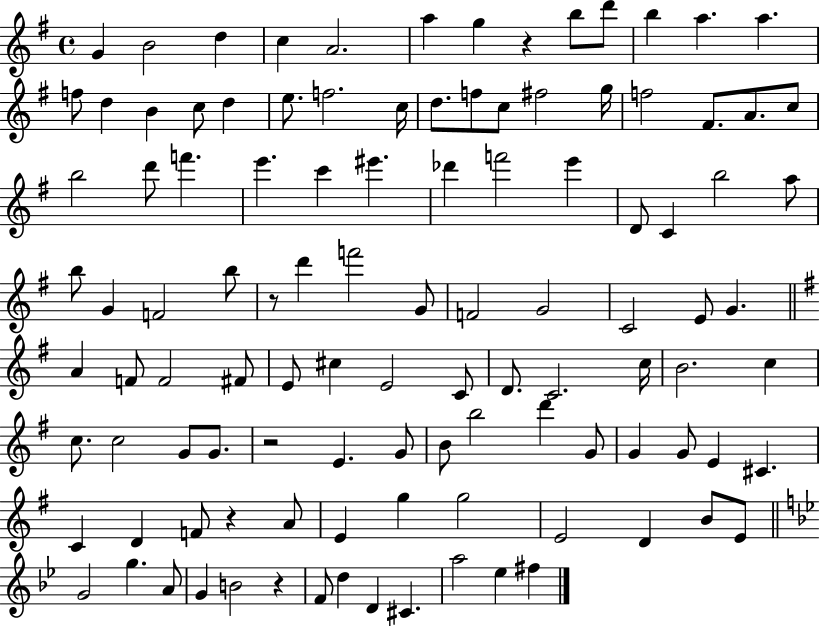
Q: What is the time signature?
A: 4/4